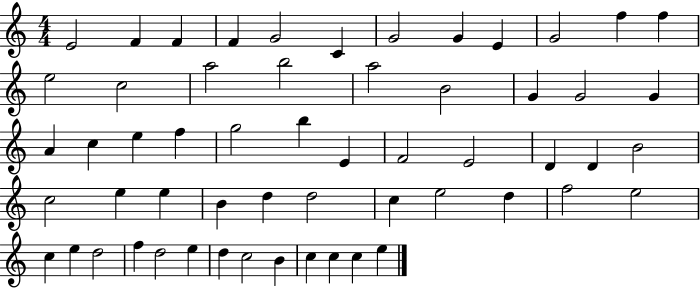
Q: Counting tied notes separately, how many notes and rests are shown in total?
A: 57